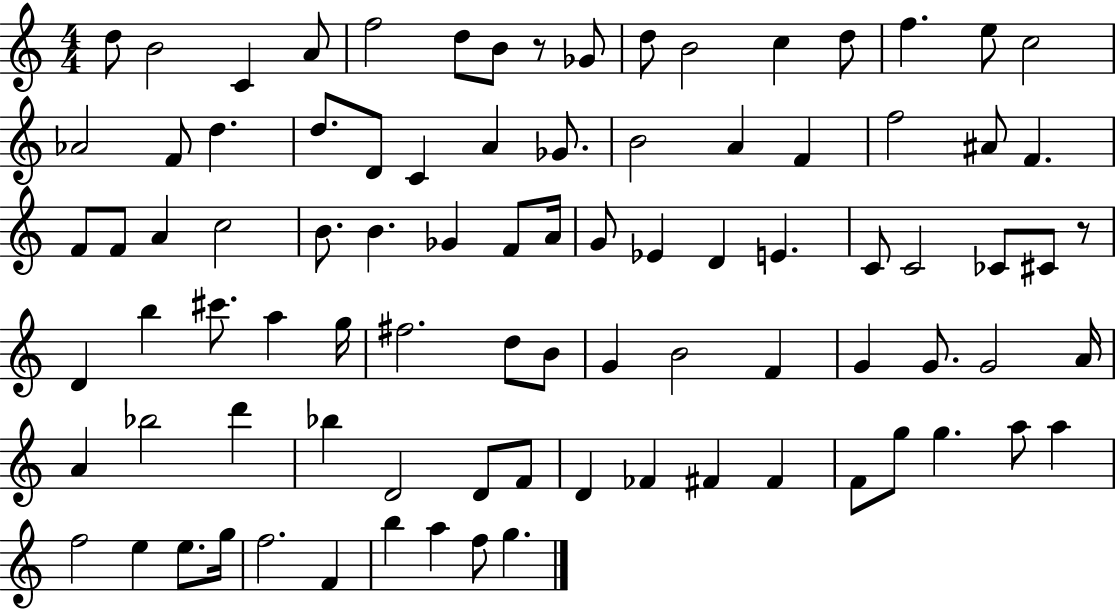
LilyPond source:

{
  \clef treble
  \numericTimeSignature
  \time 4/4
  \key c \major
  d''8 b'2 c'4 a'8 | f''2 d''8 b'8 r8 ges'8 | d''8 b'2 c''4 d''8 | f''4. e''8 c''2 | \break aes'2 f'8 d''4. | d''8. d'8 c'4 a'4 ges'8. | b'2 a'4 f'4 | f''2 ais'8 f'4. | \break f'8 f'8 a'4 c''2 | b'8. b'4. ges'4 f'8 a'16 | g'8 ees'4 d'4 e'4. | c'8 c'2 ces'8 cis'8 r8 | \break d'4 b''4 cis'''8. a''4 g''16 | fis''2. d''8 b'8 | g'4 b'2 f'4 | g'4 g'8. g'2 a'16 | \break a'4 bes''2 d'''4 | bes''4 d'2 d'8 f'8 | d'4 fes'4 fis'4 fis'4 | f'8 g''8 g''4. a''8 a''4 | \break f''2 e''4 e''8. g''16 | f''2. f'4 | b''4 a''4 f''8 g''4. | \bar "|."
}